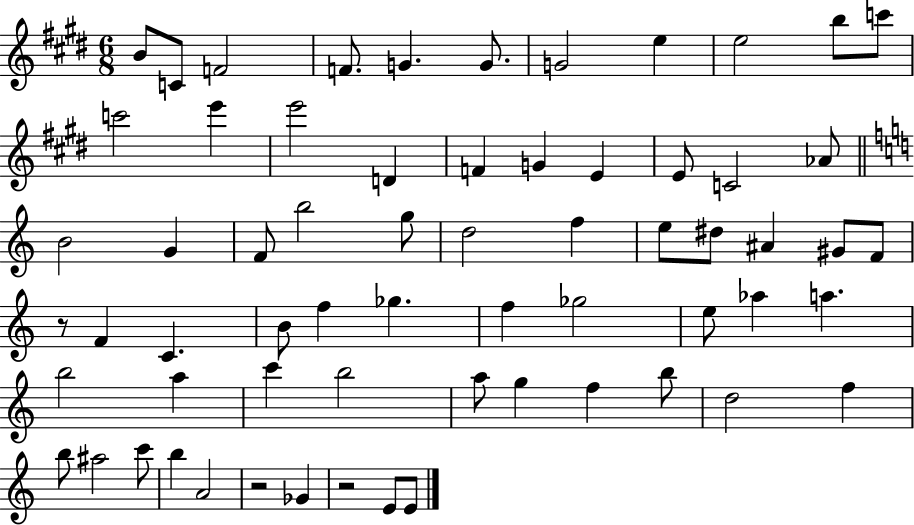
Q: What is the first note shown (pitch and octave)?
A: B4